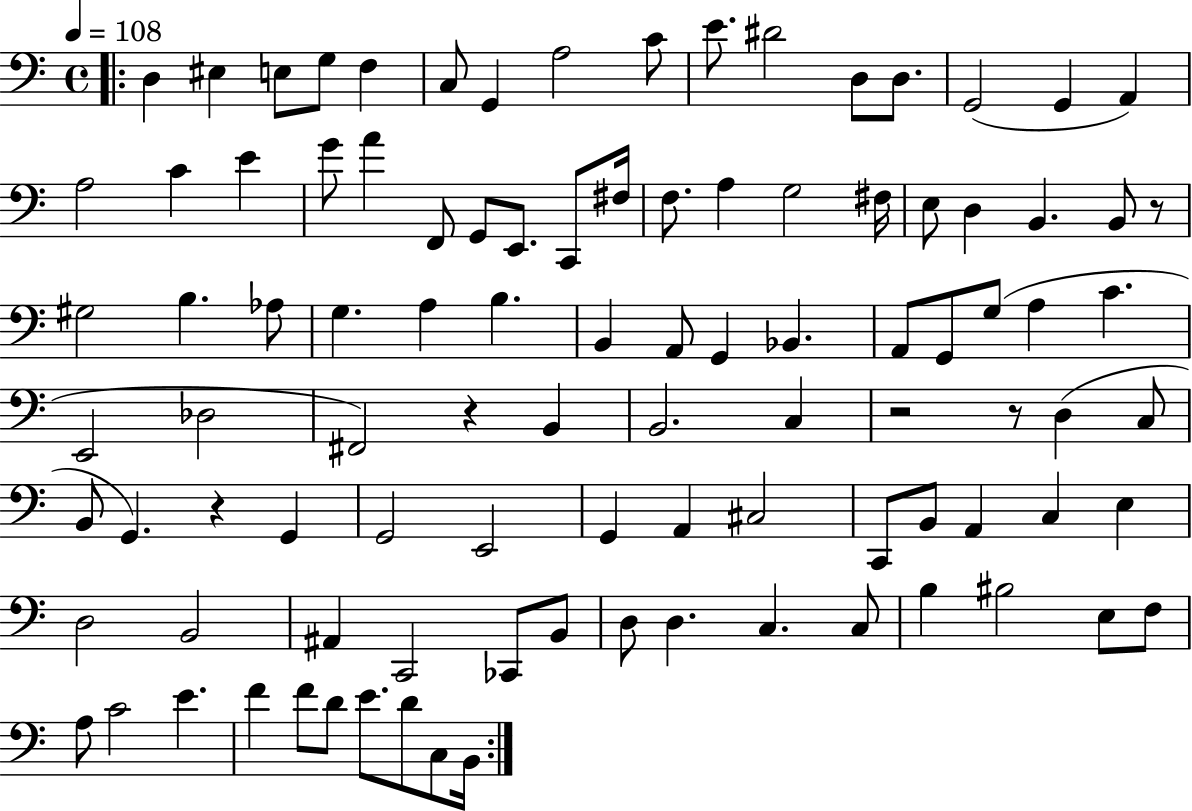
{
  \clef bass
  \time 4/4
  \defaultTimeSignature
  \key c \major
  \tempo 4 = 108
  \repeat volta 2 { \bar ".|:" d4 eis4 e8 g8 f4 | c8 g,4 a2 c'8 | e'8. dis'2 d8 d8. | g,2( g,4 a,4) | \break a2 c'4 e'4 | g'8 a'4 f,8 g,8 e,8. c,8 fis16 | f8. a4 g2 fis16 | e8 d4 b,4. b,8 r8 | \break gis2 b4. aes8 | g4. a4 b4. | b,4 a,8 g,4 bes,4. | a,8 g,8 g8( a4 c'4. | \break e,2 des2 | fis,2) r4 b,4 | b,2. c4 | r2 r8 d4( c8 | \break b,8 g,4.) r4 g,4 | g,2 e,2 | g,4 a,4 cis2 | c,8 b,8 a,4 c4 e4 | \break d2 b,2 | ais,4 c,2 ces,8 b,8 | d8 d4. c4. c8 | b4 bis2 e8 f8 | \break a8 c'2 e'4. | f'4 f'8 d'8 e'8. d'8 c8 b,16 | }
}